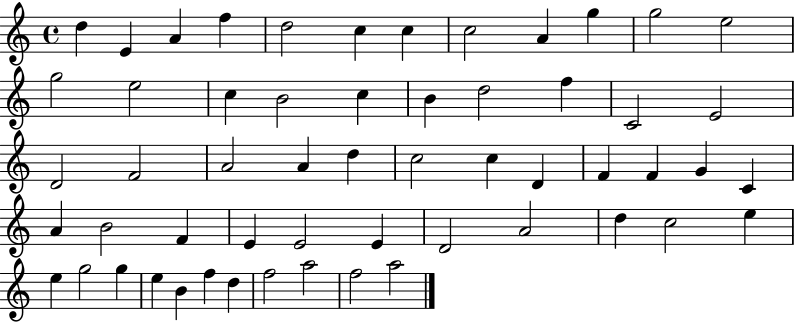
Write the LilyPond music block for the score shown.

{
  \clef treble
  \time 4/4
  \defaultTimeSignature
  \key c \major
  d''4 e'4 a'4 f''4 | d''2 c''4 c''4 | c''2 a'4 g''4 | g''2 e''2 | \break g''2 e''2 | c''4 b'2 c''4 | b'4 d''2 f''4 | c'2 e'2 | \break d'2 f'2 | a'2 a'4 d''4 | c''2 c''4 d'4 | f'4 f'4 g'4 c'4 | \break a'4 b'2 f'4 | e'4 e'2 e'4 | d'2 a'2 | d''4 c''2 e''4 | \break e''4 g''2 g''4 | e''4 b'4 f''4 d''4 | f''2 a''2 | f''2 a''2 | \break \bar "|."
}